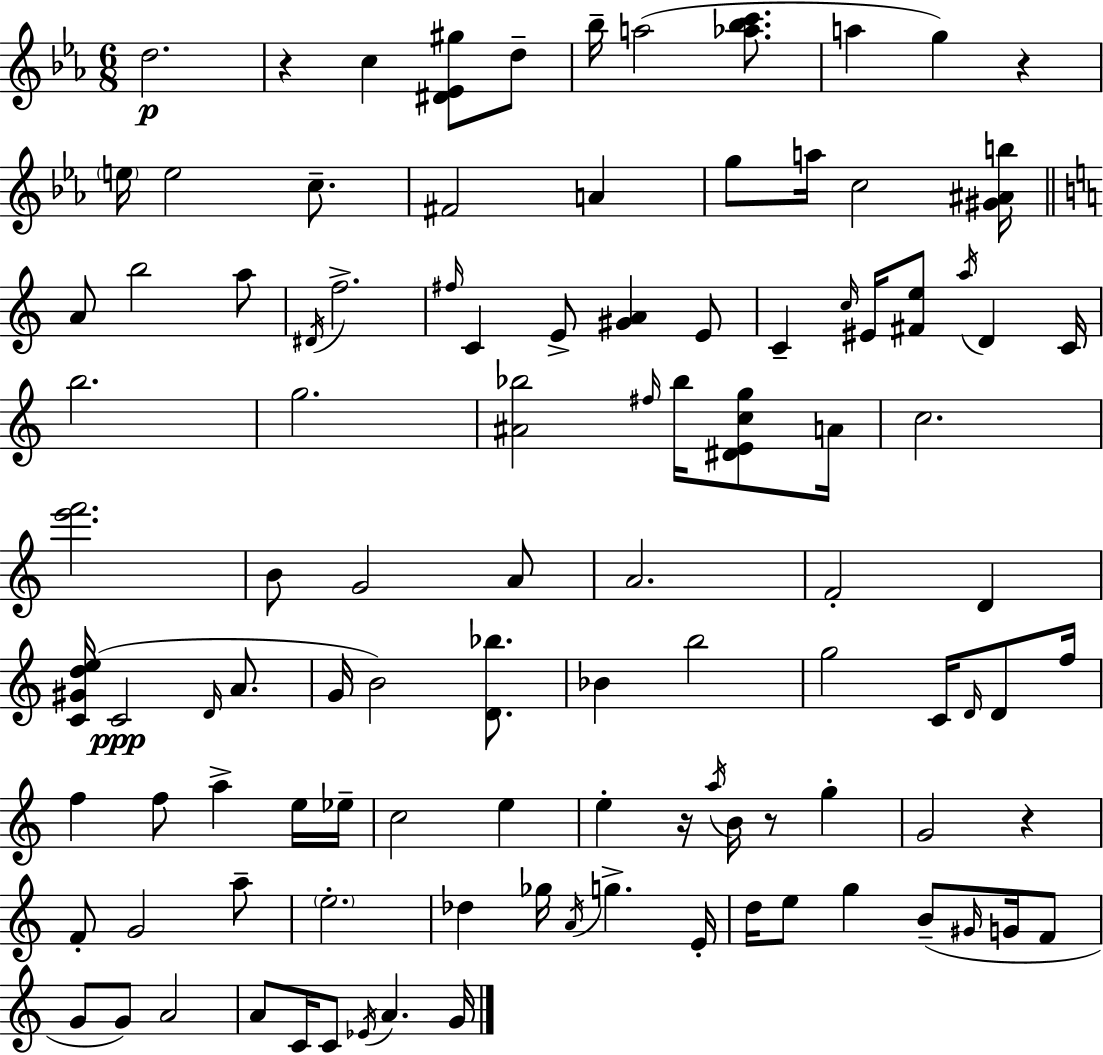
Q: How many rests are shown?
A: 5